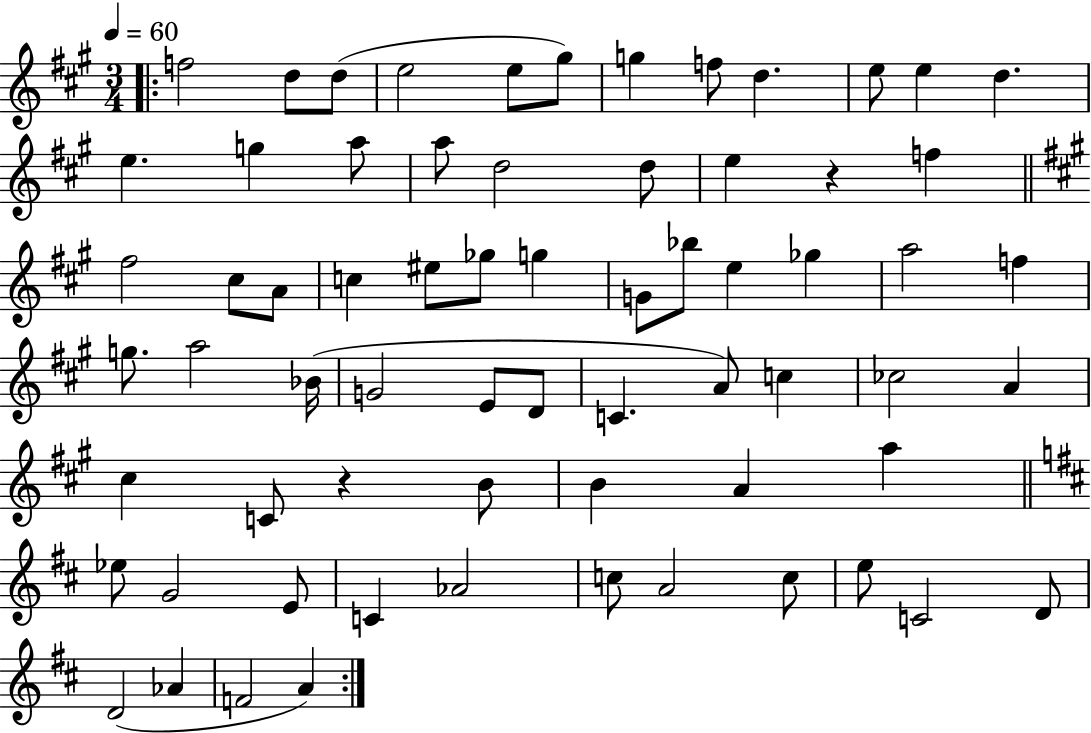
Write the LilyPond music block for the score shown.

{
  \clef treble
  \numericTimeSignature
  \time 3/4
  \key a \major
  \tempo 4 = 60
  \repeat volta 2 { \bar ".|:" f''2 d''8 d''8( | e''2 e''8 gis''8) | g''4 f''8 d''4. | e''8 e''4 d''4. | \break e''4. g''4 a''8 | a''8 d''2 d''8 | e''4 r4 f''4 | \bar "||" \break \key a \major fis''2 cis''8 a'8 | c''4 eis''8 ges''8 g''4 | g'8 bes''8 e''4 ges''4 | a''2 f''4 | \break g''8. a''2 bes'16( | g'2 e'8 d'8 | c'4. a'8) c''4 | ces''2 a'4 | \break cis''4 c'8 r4 b'8 | b'4 a'4 a''4 | \bar "||" \break \key d \major ees''8 g'2 e'8 | c'4 aes'2 | c''8 a'2 c''8 | e''8 c'2 d'8 | \break d'2( aes'4 | f'2 a'4) | }
}